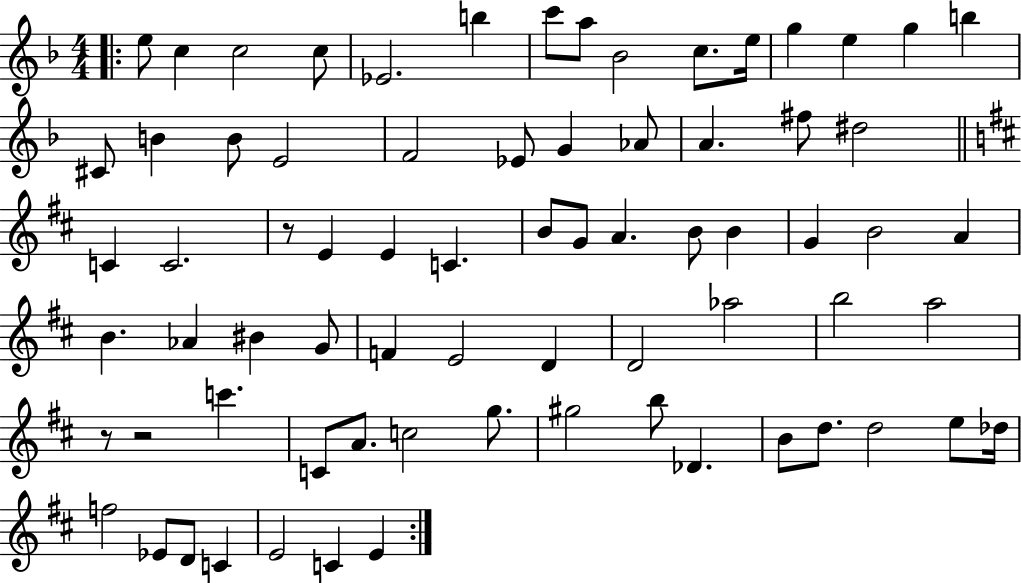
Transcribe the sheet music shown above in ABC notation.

X:1
T:
M:4/4
L:1/8
K:F
|: e c2 c4 c | _E6 =b2 | c' a B4 c3/2 e/2 | g2 e2 g2 =b2 |
^C =B2 =B E4 | F4 _E G2 _A | A3 ^f ^d4 ||
K:Bm
=C2 =C6 | z E2 E2 =C3 | B G A3 B B2 | G2 B4 A2 |
B3 _A2 ^B2 G | =F2 E4 D2 | D4 _a4 | b4 a4 |
z z4 =c'3 | =C A3/2 =c4 g3/2 | ^g4 b _D3 | B d3/2 d4 e _d/2 |
=f4 _E D =C2 | E4 =C2 E2 :|